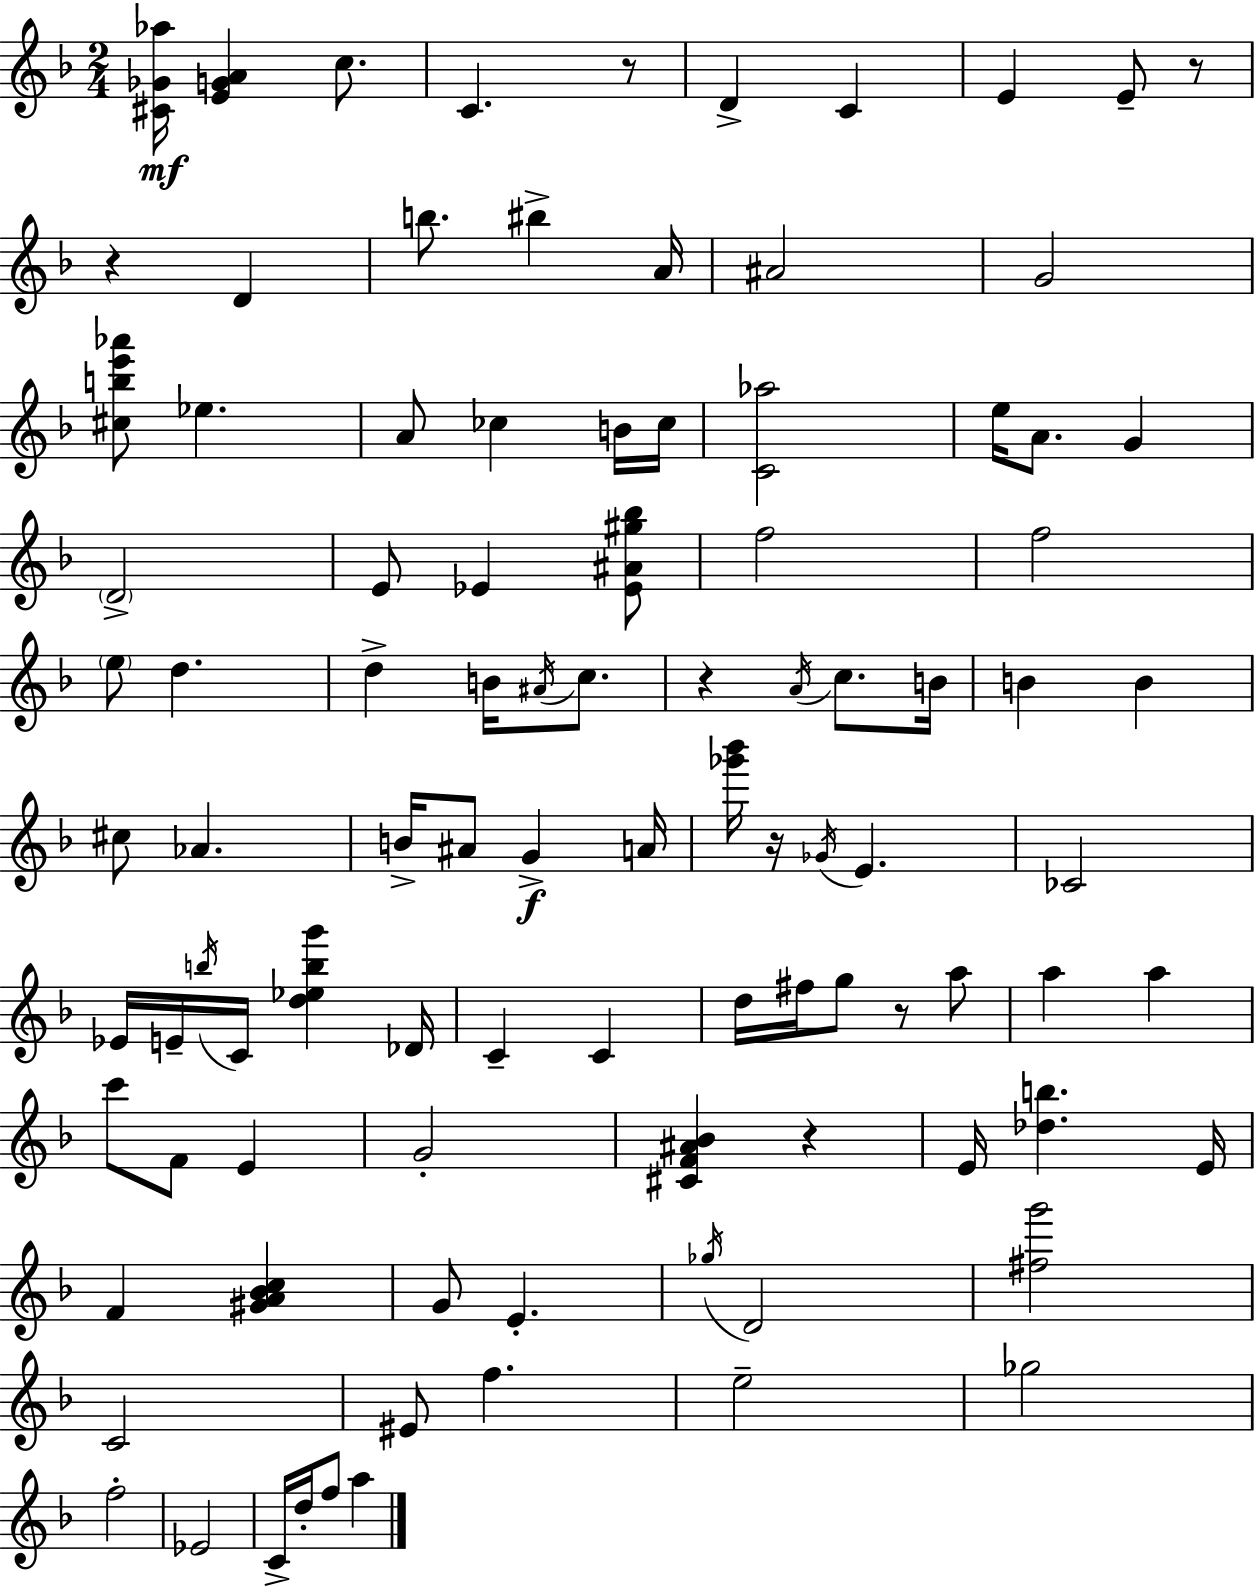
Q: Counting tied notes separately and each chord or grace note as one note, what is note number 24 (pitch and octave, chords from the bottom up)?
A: G4